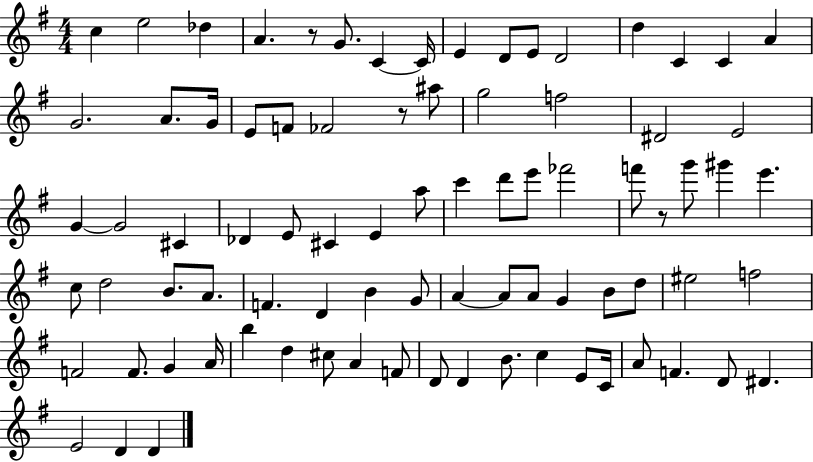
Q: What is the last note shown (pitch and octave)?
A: D4